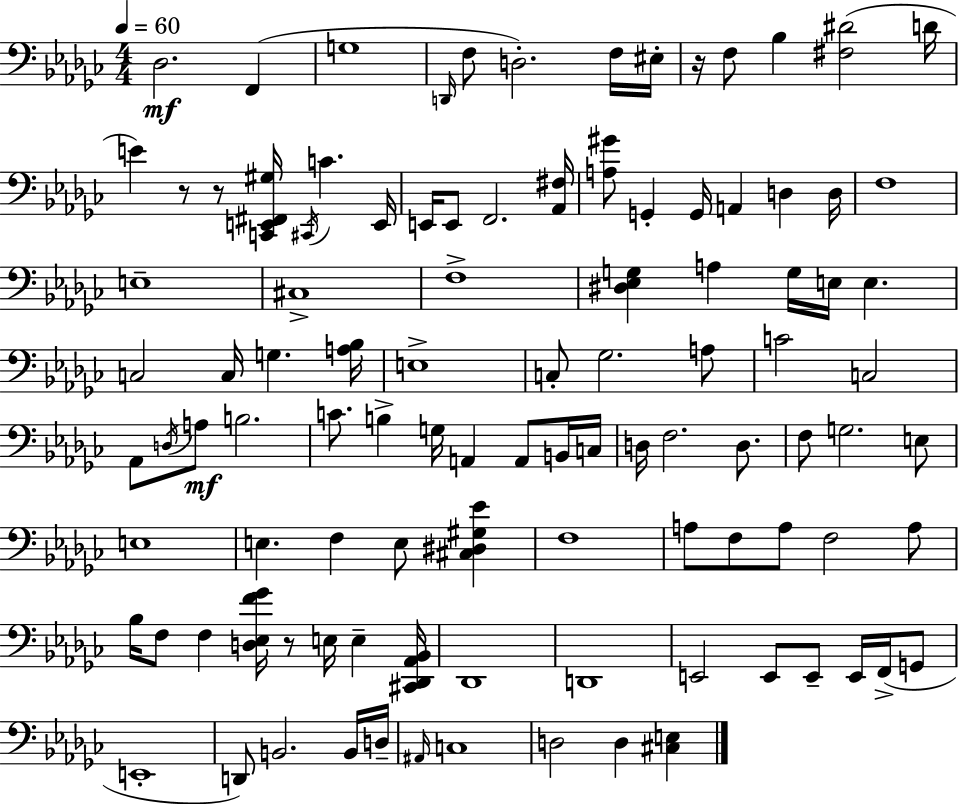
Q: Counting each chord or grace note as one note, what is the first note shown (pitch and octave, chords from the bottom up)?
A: Db3